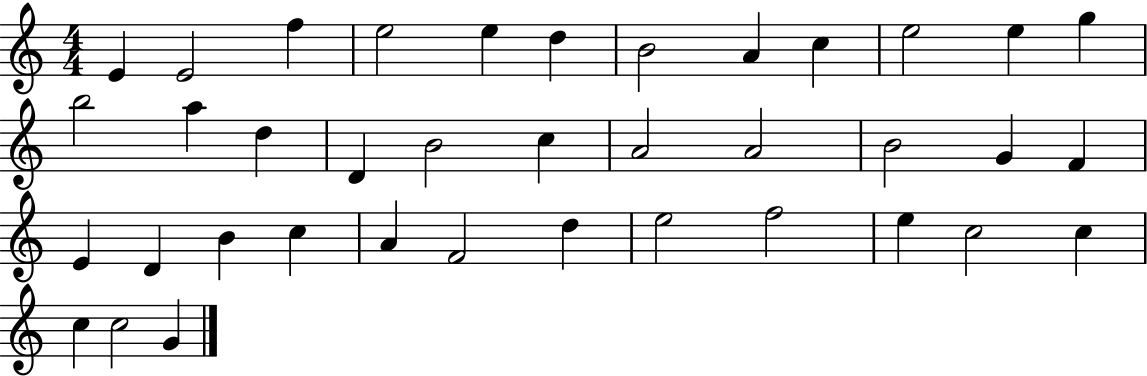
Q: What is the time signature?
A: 4/4